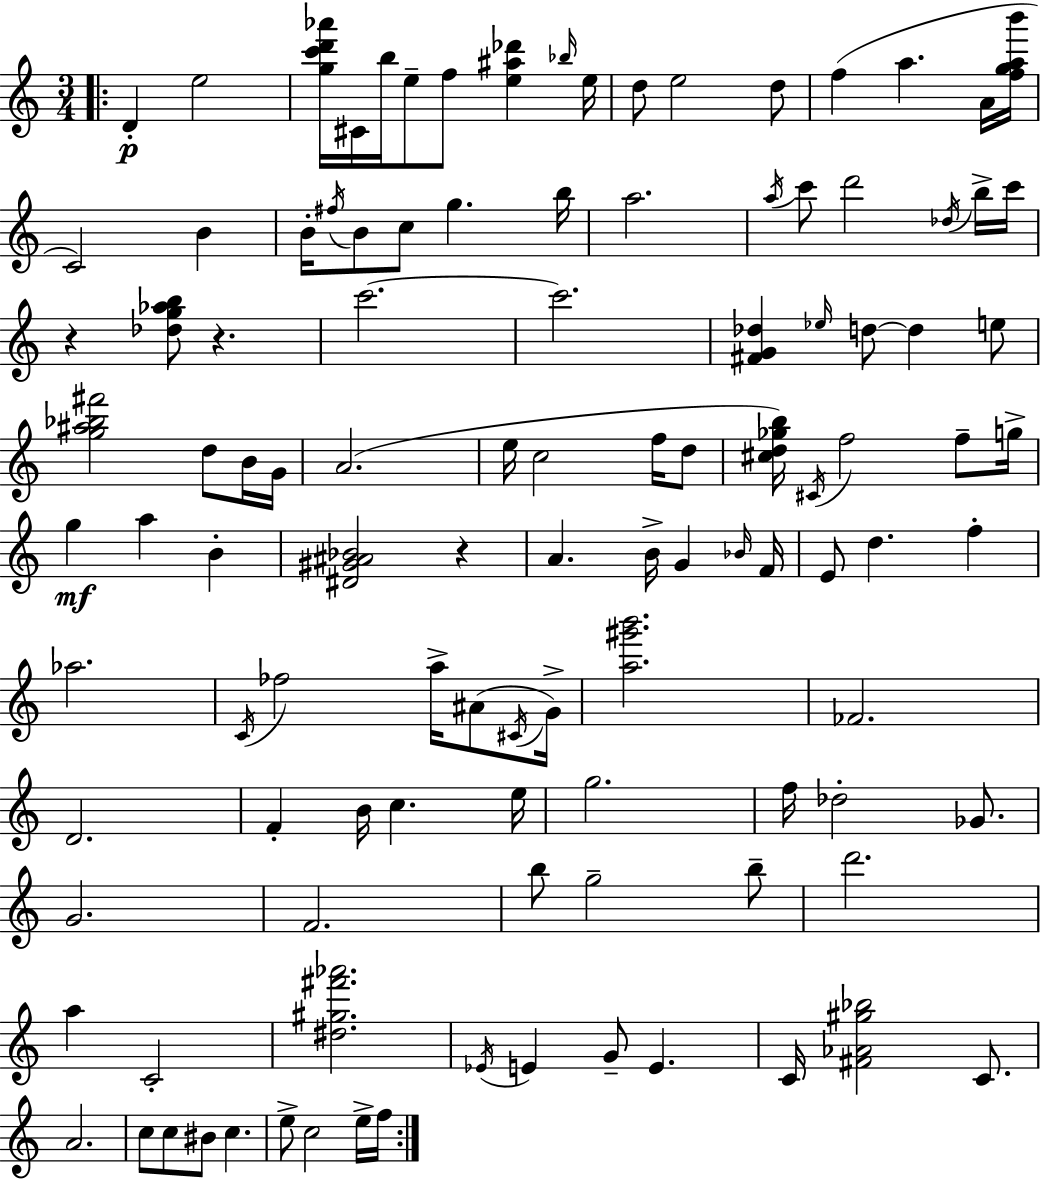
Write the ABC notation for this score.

X:1
T:
M:3/4
L:1/8
K:C
|: !p!.D2 e4 | [gc'd'_a']/2 ^C/2 b/2 !tenuto!e f [e^a_d']2 {_b/2} e/2 | d e4 d | (f2 a3 A/2 [fgab']/2 |
C4) B2 | .B/2 {/^f/2} B c g3 b/2 | a6 | {/a/2} c' d'4 {/_d/2} !accent!b/2 c'/2 |
z2 [_dg_ab] z3 | c'6- | c'6 | [^FG_d]2 {_e/2} =d- =d2 =e |
[g^a_b^f']4 d =B/2 G/2 | (A6 | e/2 c4 f/2 d | [^cd_gb]/2) {/^C/2} f4 !tenuto!f !accent!=g/2 |
!mf!g2 a2 .B2 | [^D^G^A_B]4 z2 | A3 !accent!B/2 G2 {_B/2} F/2 | E d3 .f2 |
_a6 | {/C/2} _f4 !accent!a/2 (^A {/^C/2} !accent!G/2) | [a^g'b']6 | _F6 |
D6 | .F2 B/2 c3 e/2 | g6 | f/2 ._d4 _G3/2 |
G6 | F6 | b !tenuto!g4 !tenuto!b | d'6 |
a2 .C4 | [^d^g^f'_a']6 | {/_E/2} =E2 !tenuto!G =E3 | C/2 [^F_A^g_b]4 C3/2 |
A6 | c c ^B c3 | !accent!e c4 !accent!e/2 f/2 :|